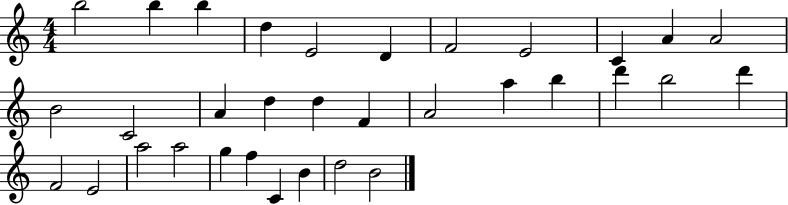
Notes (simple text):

B5/h B5/q B5/q D5/q E4/h D4/q F4/h E4/h C4/q A4/q A4/h B4/h C4/h A4/q D5/q D5/q F4/q A4/h A5/q B5/q D6/q B5/h D6/q F4/h E4/h A5/h A5/h G5/q F5/q C4/q B4/q D5/h B4/h